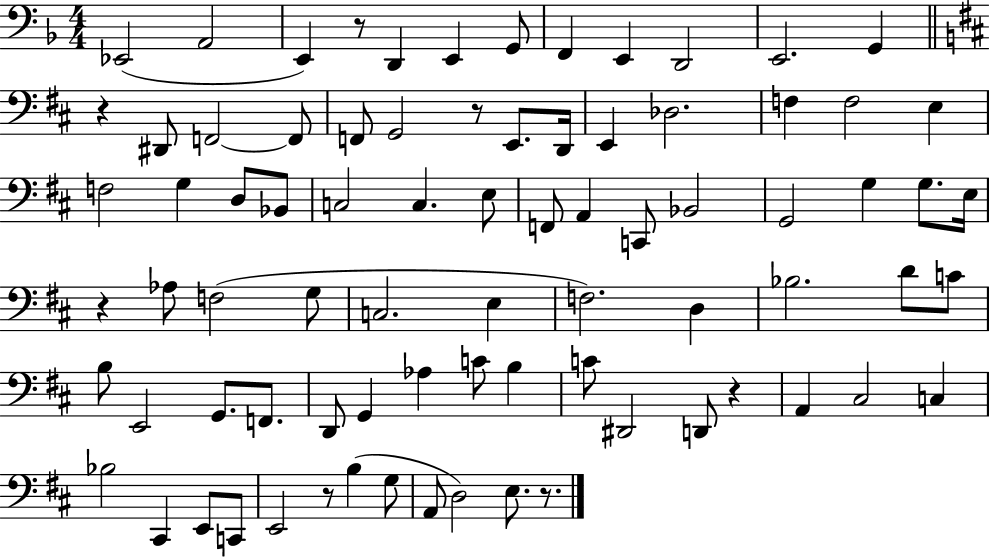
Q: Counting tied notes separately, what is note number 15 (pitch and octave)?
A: F2